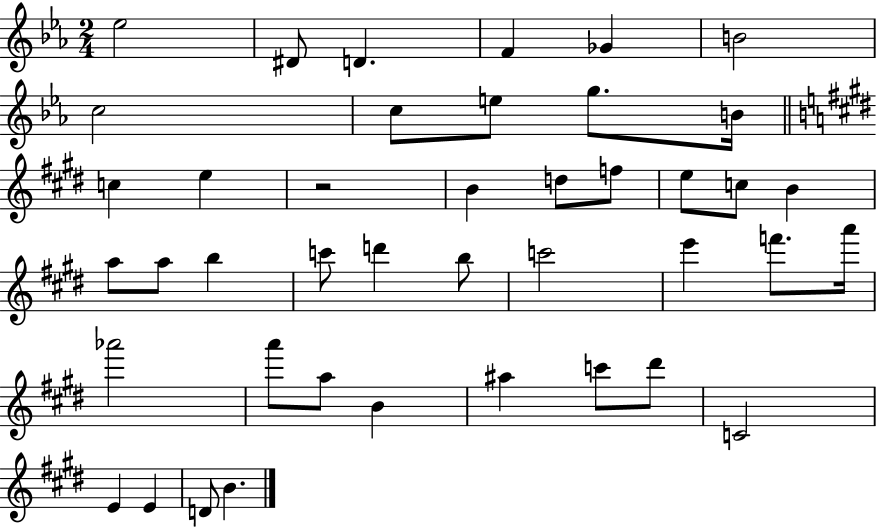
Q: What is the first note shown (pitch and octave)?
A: Eb5